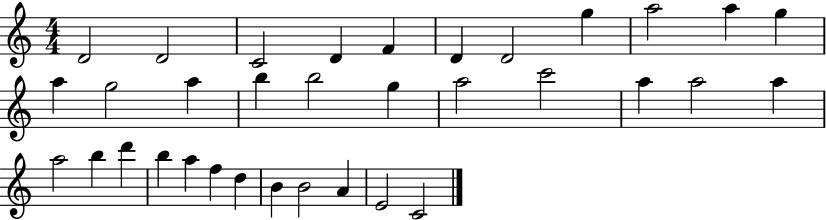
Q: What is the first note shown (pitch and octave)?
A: D4